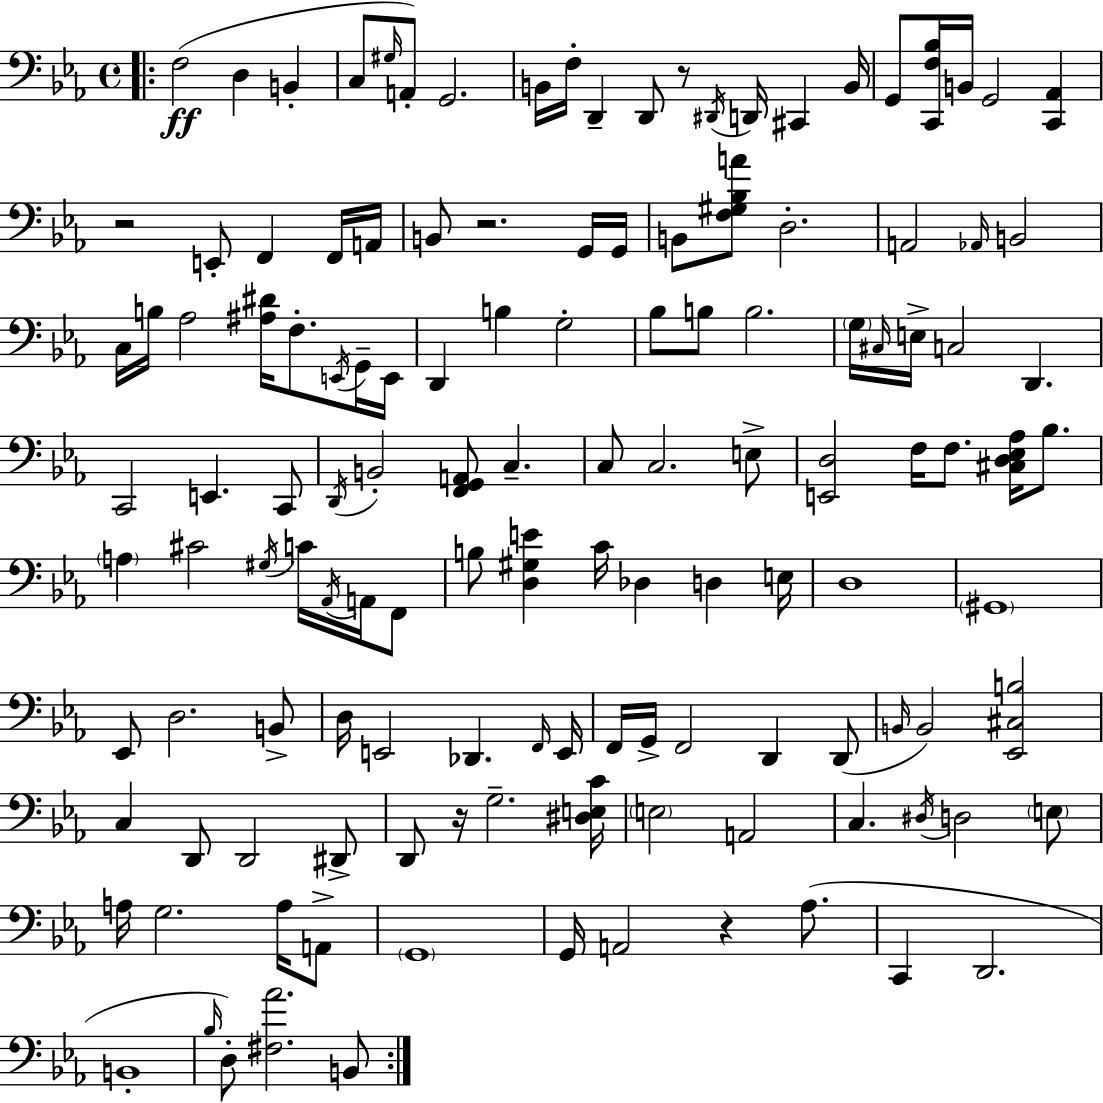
X:1
T:
M:C
L:1/8
K:Cm clef=bass
|: (!ff!F,4 D,2 .=B,,2 | C, {^G,/2} .=A,,) =G,,6 | =B,,/2 .F,/2 !tenuto!D,,2 D,, z {/^D,,/2} =D,,/2 ^C,,2 =B,,/2 | G,, [C,,F,B,]/2 =B,,/2 G,,4 [C,,A,,]2 |
z4 .=E,, F,,2 F,,/2 =A,,/2 | =B,, z6 G,,/2 G,,/2 | =B,, [F,^G,_B,=A] .D,6 | =A,,4 {_A,,/2} =B,,4 |
C,/2 =B,/2 A,4 [^A,^D]/2 .F,3/2 {/=E,,/2} !tenuto!G,,/2 =E,,/2 | D,,2 =B,2 .G,4 | B, =B, =B,6 | G,/2 {^C,/2} !accent!=E,/2 =C,4 D,,3 |
C,,4 =E,,3 C,, | {/D,,/2} .=B,,4 [F,,G,,=A,,] !tenuto!C,3 | C, C,6 !accent!=E, | [=E,,D,]4 F,/2 F,3/2 [^C,D,_E,A,]/2 B,3/2 |
=A,2 ^C4 {/^G,/2} =C/2 {/_A,,/2} =A,,/2 F,, | =B, [D,^G,=E]2 C/2 _D,2 =D,2 =E,/2 | D,8 | ^G,,8 |
E,, D,6 !accent!=B,, | D,/2 =E,,4 _D,,3 {F,,/2} =E,,/2 | F,,/2 !accent!G,,/2 F,,4 D,,2 (D,, | {=B,,/2} =B,,4) [E,,^C,=B,]4 |
C,2 D,, D,,4 !accent!^D,, | D,, z/2 !tenuto!G,6 [^D,=E,C]/2 | =E,4 =A,,4 | C,3 {/^D,/2} =D,4 =E, |
=A,/2 G,6 =A,/2 !accent!=A,, | G,,8 | G,,/2 =A,,4 z2 (_A,3/2 | C,,2 D,,6 |
.=B,,8 | {B,/2} .D,) [^F,A]6 =B,, :|